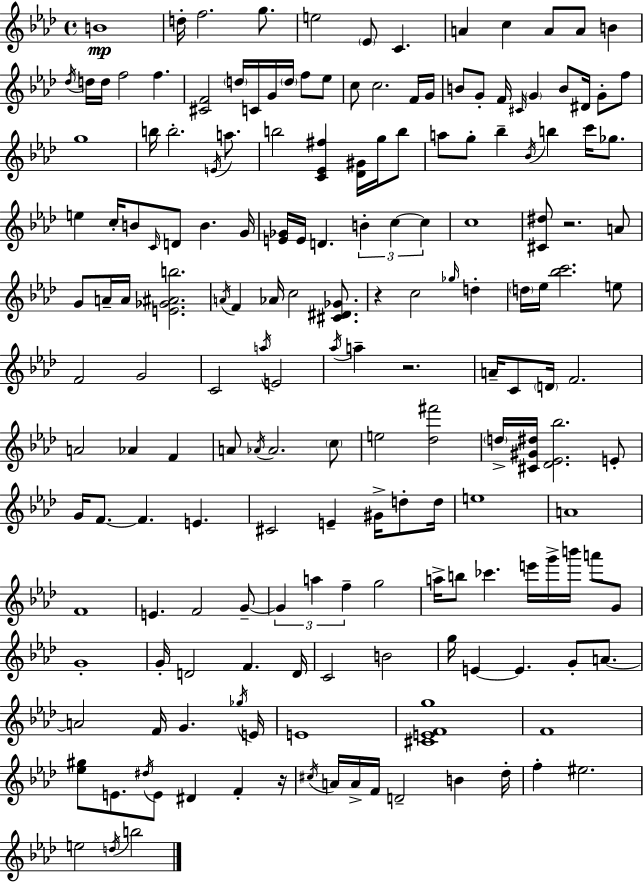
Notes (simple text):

B4/w D5/s F5/h. G5/e. E5/h Eb4/e C4/q. A4/q C5/q A4/e A4/e B4/q {Db5/s} D5/s D5/s F5/h F5/q. [C#4,F4]/h D5/s C4/s G4/s D5/s F5/e Eb5/e C5/e C5/h. F4/s G4/s B4/e G4/e F4/s {C#4/s} G4/q B4/e D#4/s G4/e F5/e G5/w B5/s B5/h. {E4/s} A5/e. B5/h [C4,Eb4,F#5]/q [Db4,G#4]/s G5/s B5/e A5/e G5/e Bb5/q {Bb4/s} B5/q C6/s Gb5/e. E5/q C5/s B4/e {C4/s} D4/e B4/q. G4/s [E4,Gb4]/s E4/s D4/q. 3(B4/q C5/q C5/q) C5/w [C#4,D#5]/e R/h. A4/e G4/e A4/s A4/s [E4,Gb4,A#4,B5]/h. {A4/s} F4/q Ab4/s C5/h [C#4,D#4,Gb4]/e. R/q C5/h {Gb5/s} D5/q D5/s Eb5/s [Bb5,C6]/h. E5/e F4/h G4/h C4/h {A5/s} E4/h {Ab5/s} A5/q R/h. A4/s C4/e D4/s F4/h. A4/h Ab4/q F4/q A4/e {Ab4/s} Ab4/h. C5/e E5/h [Db5,F#6]/h D5/s [C#4,G#4,D#5]/s [Db4,Eb4,Bb5]/h. E4/e G4/s F4/e. F4/q. E4/q. C#4/h E4/q G#4/s D5/e D5/s E5/w A4/w F4/w E4/q. F4/h G4/e 3(G4/q A5/q F5/q) G5/h A5/s B5/e Cb6/q. E6/s G6/s B6/s A6/e G4/e G4/w G4/s D4/h F4/q. D4/s C4/h B4/h G5/s E4/q E4/q. G4/e A4/e. A4/h F4/s G4/q. {Gb5/s} E4/s E4/w [C#4,E4,F4,G5]/w F4/w [Eb5,G#5]/e E4/e. {D#5/s} E4/e D#4/q F4/q R/s {C#5/s} A4/s A4/s F4/s D4/h B4/q Db5/s F5/q E#5/h. E5/h {D5/s} B5/h